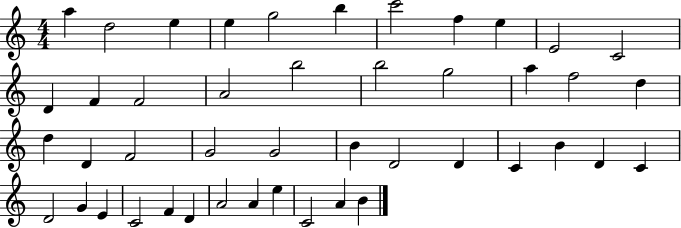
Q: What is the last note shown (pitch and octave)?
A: B4